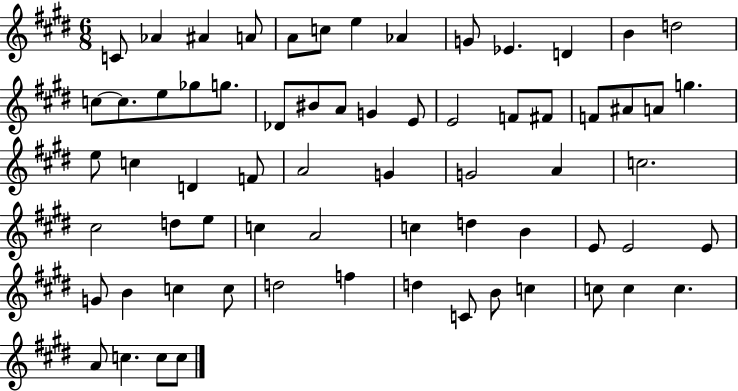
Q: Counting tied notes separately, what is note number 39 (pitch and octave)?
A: C5